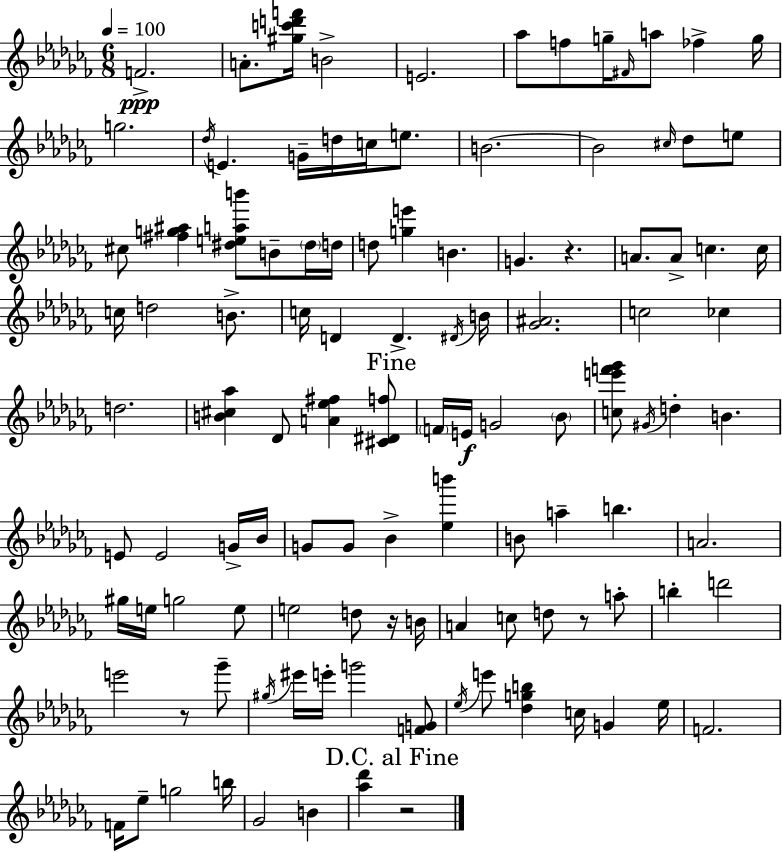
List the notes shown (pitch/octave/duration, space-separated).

F4/h. A4/e. [G#5,C6,D6,F6]/s B4/h E4/h. Ab5/e F5/e G5/s {F#4/s} A5/e Fb5/q G5/s G5/h. {Db5/s} E4/q. G4/s D5/s C5/s E5/e. B4/h. B4/h {C#5/s} Db5/e E5/e C#5/e [F#5,G5,A#5]/q [D#5,E5,A5,B6]/e B4/e D#5/s D5/s D5/e [G5,E6]/q B4/q. G4/q. R/q. A4/e. A4/e C5/q. C5/s C5/s D5/h B4/e. C5/s D4/q D4/q. {D#4/s} B4/s [Gb4,A#4]/h. C5/h Cb5/q D5/h. [B4,C#5,Ab5]/q Db4/e [A4,Eb5,F#5]/q [C#4,D#4,F5]/e F4/s E4/s G4/h Bb4/e [C5,E6,F6,Gb6]/e {G#4/s} D5/q B4/q. E4/e E4/h G4/s Bb4/s G4/e G4/e Bb4/q [Eb5,B6]/q B4/e A5/q B5/q. A4/h. G#5/s E5/s G5/h E5/e E5/h D5/e R/s B4/s A4/q C5/e D5/e R/e A5/e B5/q D6/h E6/h R/e Gb6/e {G#5/s} E#6/s E6/s G6/h [F4,G4]/e {Eb5/s} E6/e [Db5,G5,B5]/q C5/s G4/q Eb5/s F4/h. F4/s Eb5/e G5/h B5/s Gb4/h B4/q [Ab5,Db6]/q R/h